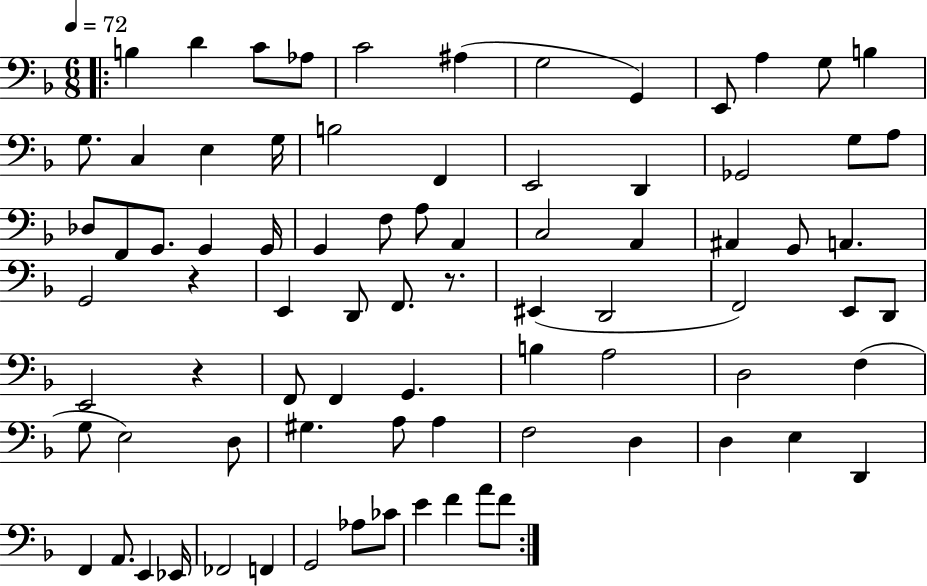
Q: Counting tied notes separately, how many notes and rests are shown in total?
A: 81